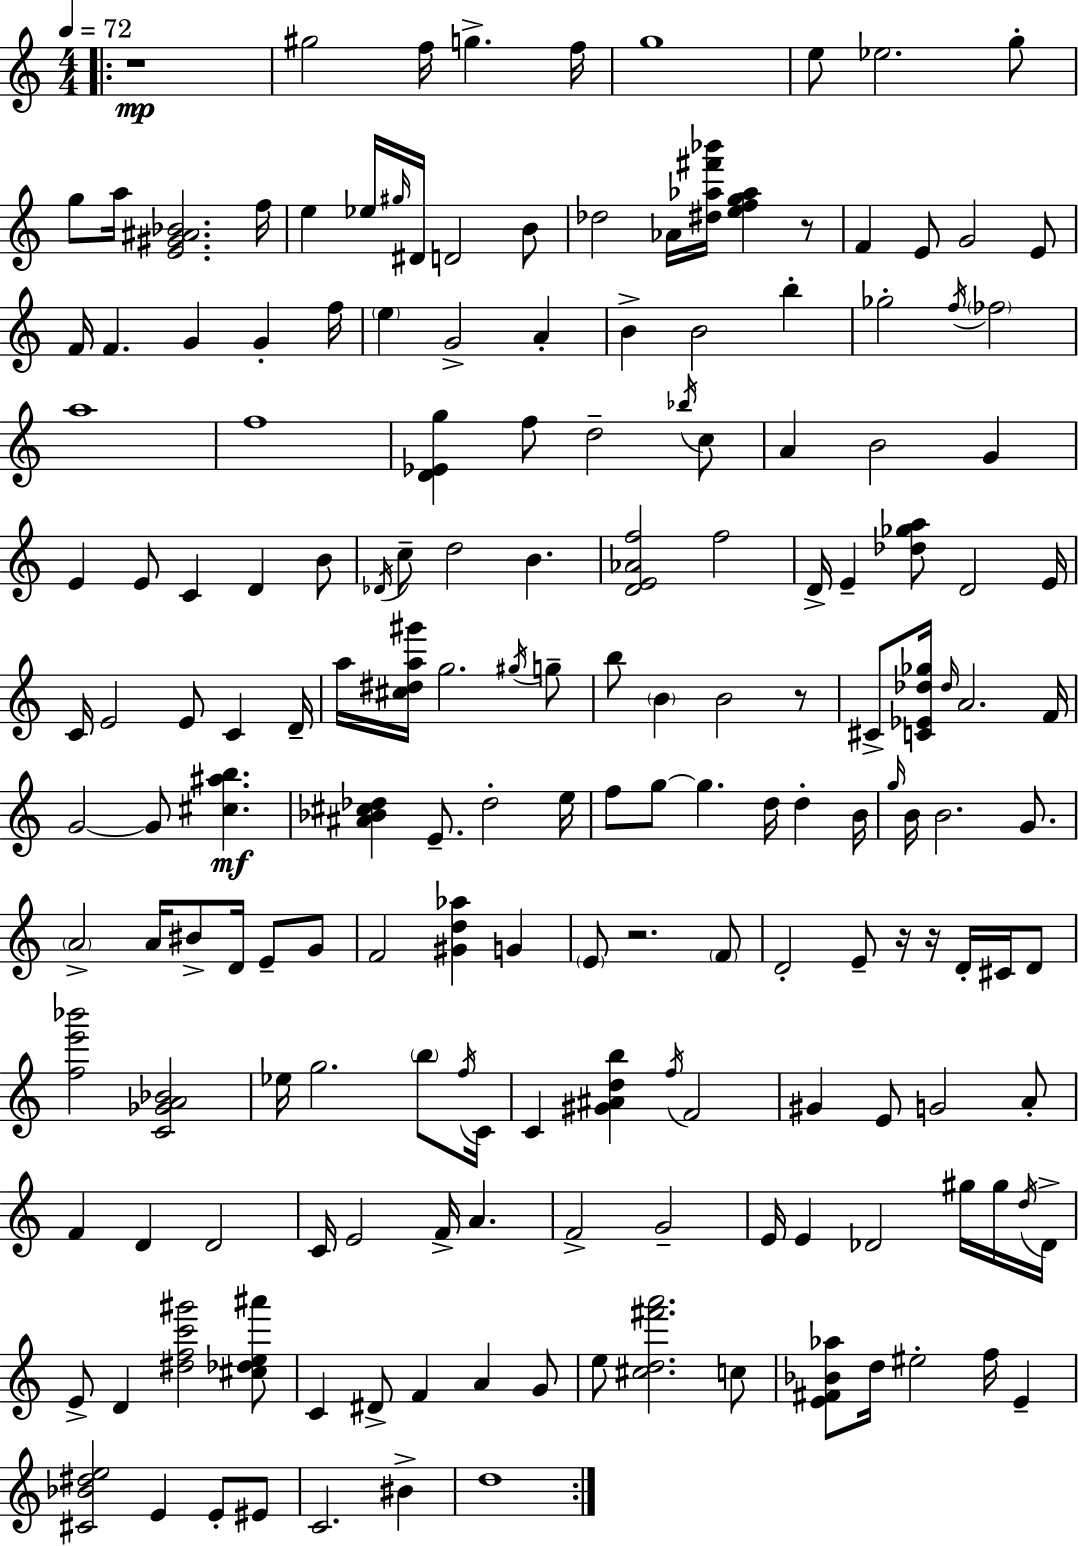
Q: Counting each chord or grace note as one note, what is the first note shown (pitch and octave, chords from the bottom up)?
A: G#5